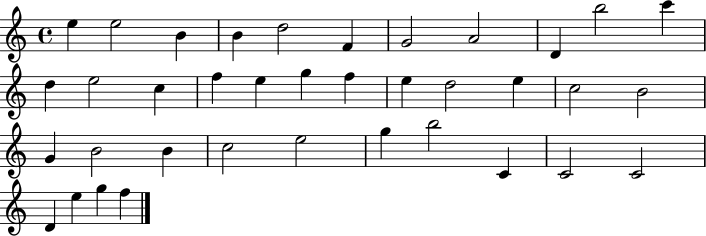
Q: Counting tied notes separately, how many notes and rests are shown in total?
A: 37